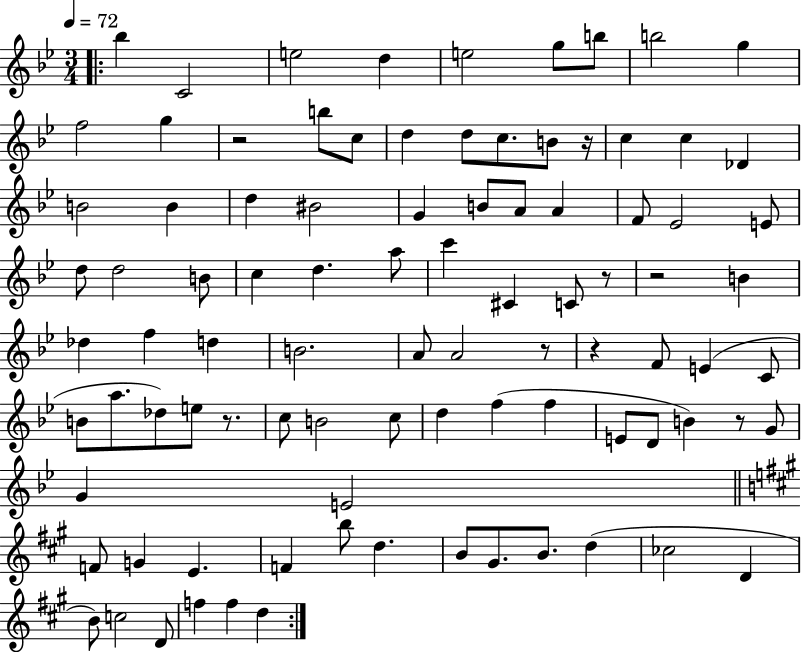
Bb5/q C4/h E5/h D5/q E5/h G5/e B5/e B5/h G5/q F5/h G5/q R/h B5/e C5/e D5/q D5/e C5/e. B4/e R/s C5/q C5/q Db4/q B4/h B4/q D5/q B#4/h G4/q B4/e A4/e A4/q F4/e Eb4/h E4/e D5/e D5/h B4/e C5/q D5/q. A5/e C6/q C#4/q C4/e R/e R/h B4/q Db5/q F5/q D5/q B4/h. A4/e A4/h R/e R/q F4/e E4/q C4/e B4/e A5/e. Db5/e E5/e R/e. C5/e B4/h C5/e D5/q F5/q F5/q E4/e D4/e B4/q R/e G4/e G4/q E4/h F4/e G4/q E4/q. F4/q B5/e D5/q. B4/e G#4/e. B4/e. D5/q Cb5/h D4/q B4/e C5/h D4/e F5/q F5/q D5/q